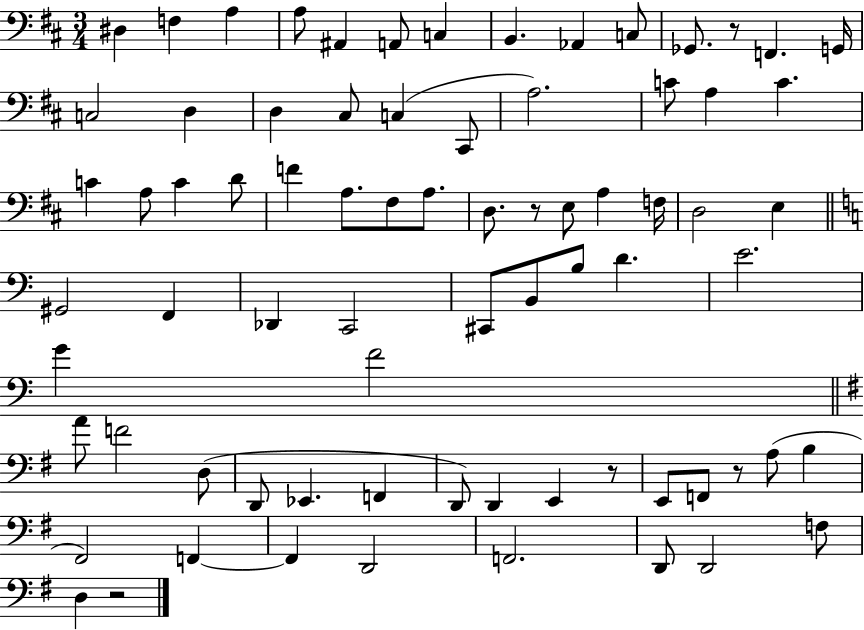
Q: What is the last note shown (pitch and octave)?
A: D3